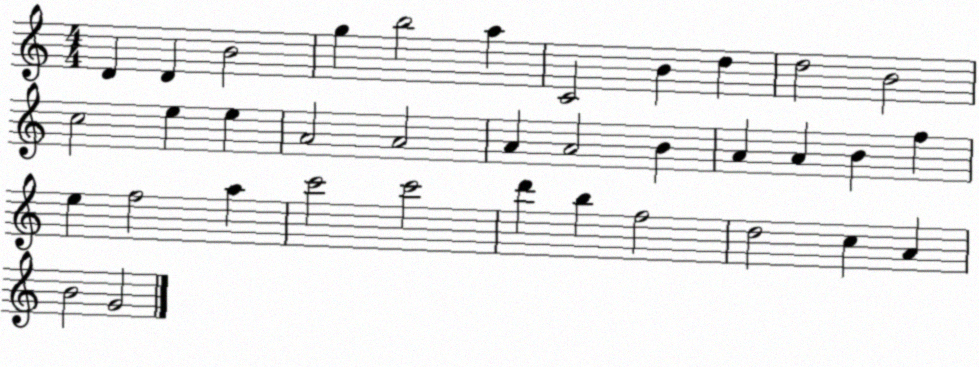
X:1
T:
M:4/4
L:1/8
K:C
D2 D2 B4 | g2 b4 a2 | C4 B2 d2 | d4 B4 |
c4 e2 e2 | A4 A4 | A2 A4 B2 | A2 A2 B2 f2 |
e2 f4 a2 | c'4 c'4 | d'2 b2 f4 | d4 c2 A2 |
B4 G4 |]